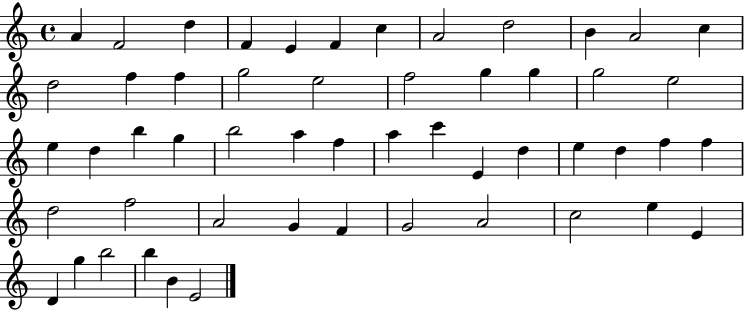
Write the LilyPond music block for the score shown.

{
  \clef treble
  \time 4/4
  \defaultTimeSignature
  \key c \major
  a'4 f'2 d''4 | f'4 e'4 f'4 c''4 | a'2 d''2 | b'4 a'2 c''4 | \break d''2 f''4 f''4 | g''2 e''2 | f''2 g''4 g''4 | g''2 e''2 | \break e''4 d''4 b''4 g''4 | b''2 a''4 f''4 | a''4 c'''4 e'4 d''4 | e''4 d''4 f''4 f''4 | \break d''2 f''2 | a'2 g'4 f'4 | g'2 a'2 | c''2 e''4 e'4 | \break d'4 g''4 b''2 | b''4 b'4 e'2 | \bar "|."
}